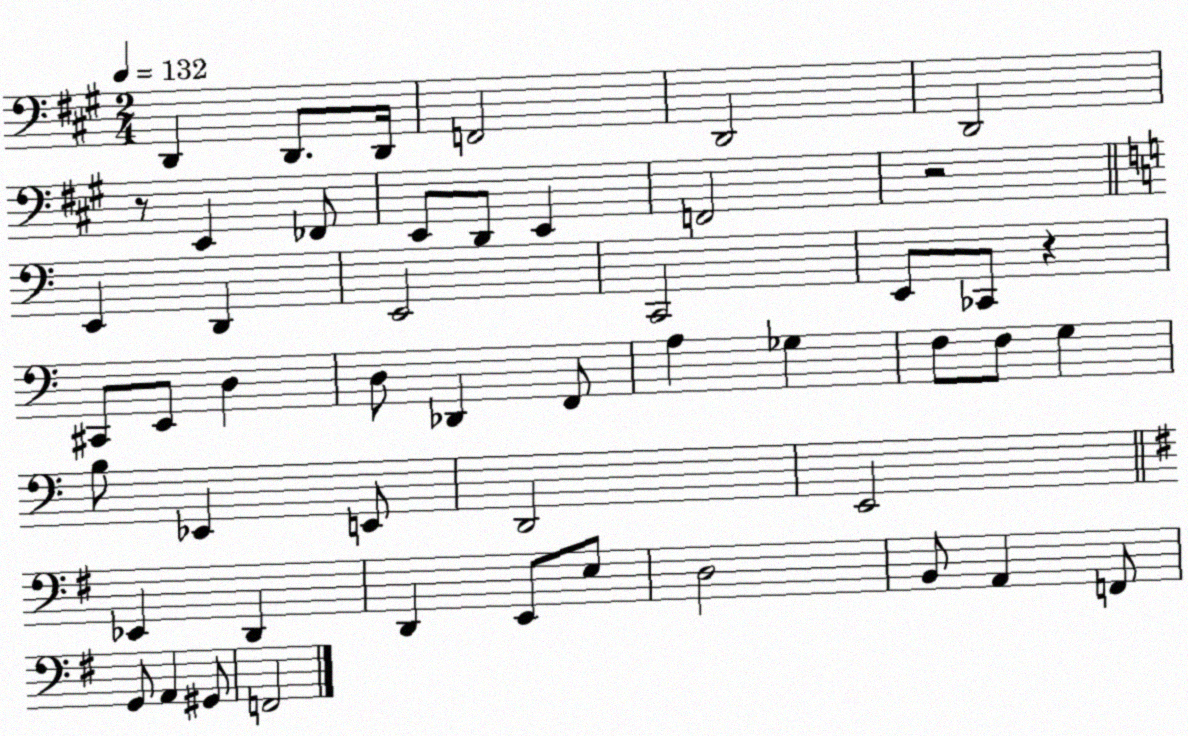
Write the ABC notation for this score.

X:1
T:
M:2/4
L:1/8
Q:1/4=132
K:A clef=bass
D,,2 D,,3/2 D,,/2 | =F,,4 | D,,4 | D,,4 |
z E,,2 _F,, | E,, D,, E,,2 | =F,,4 | z4 ||
K:C clef=bass
E,,2 D,,2 | E,,4 | C,,4 | E,, _C,, z2 |
^C,, E,, D,2 | D, _D,,2 F,, | A,2 _G,2 | F, F, G,2 |
B, _E,,2 =E,, | D,,4 | E,,4 ||
K:Em clef=bass
_E,,2 D,,2 | D,,2 E,, E, | D,4 | B,, A,,2 =F,, |
G,, A,,2 ^G,, | =F,,4 |]